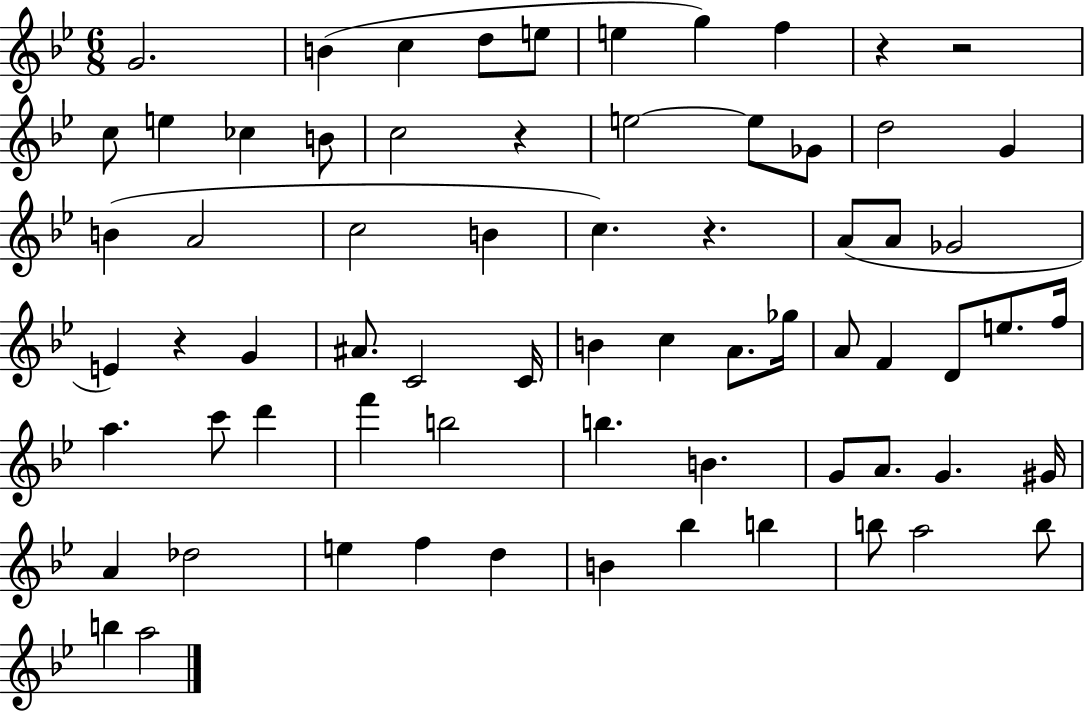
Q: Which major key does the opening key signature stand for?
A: Bb major